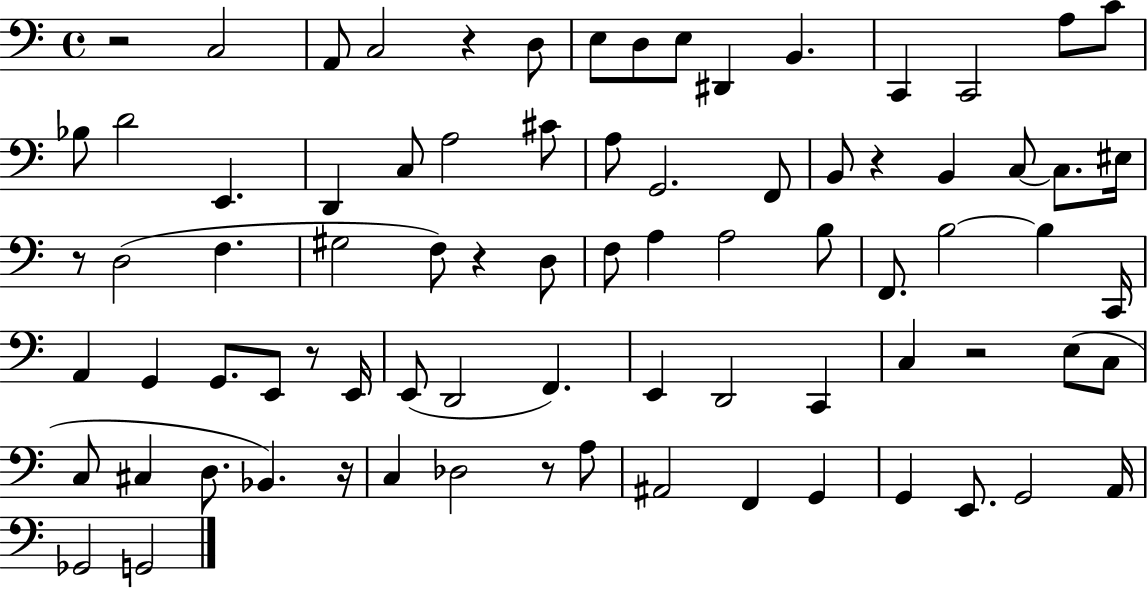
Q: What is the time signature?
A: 4/4